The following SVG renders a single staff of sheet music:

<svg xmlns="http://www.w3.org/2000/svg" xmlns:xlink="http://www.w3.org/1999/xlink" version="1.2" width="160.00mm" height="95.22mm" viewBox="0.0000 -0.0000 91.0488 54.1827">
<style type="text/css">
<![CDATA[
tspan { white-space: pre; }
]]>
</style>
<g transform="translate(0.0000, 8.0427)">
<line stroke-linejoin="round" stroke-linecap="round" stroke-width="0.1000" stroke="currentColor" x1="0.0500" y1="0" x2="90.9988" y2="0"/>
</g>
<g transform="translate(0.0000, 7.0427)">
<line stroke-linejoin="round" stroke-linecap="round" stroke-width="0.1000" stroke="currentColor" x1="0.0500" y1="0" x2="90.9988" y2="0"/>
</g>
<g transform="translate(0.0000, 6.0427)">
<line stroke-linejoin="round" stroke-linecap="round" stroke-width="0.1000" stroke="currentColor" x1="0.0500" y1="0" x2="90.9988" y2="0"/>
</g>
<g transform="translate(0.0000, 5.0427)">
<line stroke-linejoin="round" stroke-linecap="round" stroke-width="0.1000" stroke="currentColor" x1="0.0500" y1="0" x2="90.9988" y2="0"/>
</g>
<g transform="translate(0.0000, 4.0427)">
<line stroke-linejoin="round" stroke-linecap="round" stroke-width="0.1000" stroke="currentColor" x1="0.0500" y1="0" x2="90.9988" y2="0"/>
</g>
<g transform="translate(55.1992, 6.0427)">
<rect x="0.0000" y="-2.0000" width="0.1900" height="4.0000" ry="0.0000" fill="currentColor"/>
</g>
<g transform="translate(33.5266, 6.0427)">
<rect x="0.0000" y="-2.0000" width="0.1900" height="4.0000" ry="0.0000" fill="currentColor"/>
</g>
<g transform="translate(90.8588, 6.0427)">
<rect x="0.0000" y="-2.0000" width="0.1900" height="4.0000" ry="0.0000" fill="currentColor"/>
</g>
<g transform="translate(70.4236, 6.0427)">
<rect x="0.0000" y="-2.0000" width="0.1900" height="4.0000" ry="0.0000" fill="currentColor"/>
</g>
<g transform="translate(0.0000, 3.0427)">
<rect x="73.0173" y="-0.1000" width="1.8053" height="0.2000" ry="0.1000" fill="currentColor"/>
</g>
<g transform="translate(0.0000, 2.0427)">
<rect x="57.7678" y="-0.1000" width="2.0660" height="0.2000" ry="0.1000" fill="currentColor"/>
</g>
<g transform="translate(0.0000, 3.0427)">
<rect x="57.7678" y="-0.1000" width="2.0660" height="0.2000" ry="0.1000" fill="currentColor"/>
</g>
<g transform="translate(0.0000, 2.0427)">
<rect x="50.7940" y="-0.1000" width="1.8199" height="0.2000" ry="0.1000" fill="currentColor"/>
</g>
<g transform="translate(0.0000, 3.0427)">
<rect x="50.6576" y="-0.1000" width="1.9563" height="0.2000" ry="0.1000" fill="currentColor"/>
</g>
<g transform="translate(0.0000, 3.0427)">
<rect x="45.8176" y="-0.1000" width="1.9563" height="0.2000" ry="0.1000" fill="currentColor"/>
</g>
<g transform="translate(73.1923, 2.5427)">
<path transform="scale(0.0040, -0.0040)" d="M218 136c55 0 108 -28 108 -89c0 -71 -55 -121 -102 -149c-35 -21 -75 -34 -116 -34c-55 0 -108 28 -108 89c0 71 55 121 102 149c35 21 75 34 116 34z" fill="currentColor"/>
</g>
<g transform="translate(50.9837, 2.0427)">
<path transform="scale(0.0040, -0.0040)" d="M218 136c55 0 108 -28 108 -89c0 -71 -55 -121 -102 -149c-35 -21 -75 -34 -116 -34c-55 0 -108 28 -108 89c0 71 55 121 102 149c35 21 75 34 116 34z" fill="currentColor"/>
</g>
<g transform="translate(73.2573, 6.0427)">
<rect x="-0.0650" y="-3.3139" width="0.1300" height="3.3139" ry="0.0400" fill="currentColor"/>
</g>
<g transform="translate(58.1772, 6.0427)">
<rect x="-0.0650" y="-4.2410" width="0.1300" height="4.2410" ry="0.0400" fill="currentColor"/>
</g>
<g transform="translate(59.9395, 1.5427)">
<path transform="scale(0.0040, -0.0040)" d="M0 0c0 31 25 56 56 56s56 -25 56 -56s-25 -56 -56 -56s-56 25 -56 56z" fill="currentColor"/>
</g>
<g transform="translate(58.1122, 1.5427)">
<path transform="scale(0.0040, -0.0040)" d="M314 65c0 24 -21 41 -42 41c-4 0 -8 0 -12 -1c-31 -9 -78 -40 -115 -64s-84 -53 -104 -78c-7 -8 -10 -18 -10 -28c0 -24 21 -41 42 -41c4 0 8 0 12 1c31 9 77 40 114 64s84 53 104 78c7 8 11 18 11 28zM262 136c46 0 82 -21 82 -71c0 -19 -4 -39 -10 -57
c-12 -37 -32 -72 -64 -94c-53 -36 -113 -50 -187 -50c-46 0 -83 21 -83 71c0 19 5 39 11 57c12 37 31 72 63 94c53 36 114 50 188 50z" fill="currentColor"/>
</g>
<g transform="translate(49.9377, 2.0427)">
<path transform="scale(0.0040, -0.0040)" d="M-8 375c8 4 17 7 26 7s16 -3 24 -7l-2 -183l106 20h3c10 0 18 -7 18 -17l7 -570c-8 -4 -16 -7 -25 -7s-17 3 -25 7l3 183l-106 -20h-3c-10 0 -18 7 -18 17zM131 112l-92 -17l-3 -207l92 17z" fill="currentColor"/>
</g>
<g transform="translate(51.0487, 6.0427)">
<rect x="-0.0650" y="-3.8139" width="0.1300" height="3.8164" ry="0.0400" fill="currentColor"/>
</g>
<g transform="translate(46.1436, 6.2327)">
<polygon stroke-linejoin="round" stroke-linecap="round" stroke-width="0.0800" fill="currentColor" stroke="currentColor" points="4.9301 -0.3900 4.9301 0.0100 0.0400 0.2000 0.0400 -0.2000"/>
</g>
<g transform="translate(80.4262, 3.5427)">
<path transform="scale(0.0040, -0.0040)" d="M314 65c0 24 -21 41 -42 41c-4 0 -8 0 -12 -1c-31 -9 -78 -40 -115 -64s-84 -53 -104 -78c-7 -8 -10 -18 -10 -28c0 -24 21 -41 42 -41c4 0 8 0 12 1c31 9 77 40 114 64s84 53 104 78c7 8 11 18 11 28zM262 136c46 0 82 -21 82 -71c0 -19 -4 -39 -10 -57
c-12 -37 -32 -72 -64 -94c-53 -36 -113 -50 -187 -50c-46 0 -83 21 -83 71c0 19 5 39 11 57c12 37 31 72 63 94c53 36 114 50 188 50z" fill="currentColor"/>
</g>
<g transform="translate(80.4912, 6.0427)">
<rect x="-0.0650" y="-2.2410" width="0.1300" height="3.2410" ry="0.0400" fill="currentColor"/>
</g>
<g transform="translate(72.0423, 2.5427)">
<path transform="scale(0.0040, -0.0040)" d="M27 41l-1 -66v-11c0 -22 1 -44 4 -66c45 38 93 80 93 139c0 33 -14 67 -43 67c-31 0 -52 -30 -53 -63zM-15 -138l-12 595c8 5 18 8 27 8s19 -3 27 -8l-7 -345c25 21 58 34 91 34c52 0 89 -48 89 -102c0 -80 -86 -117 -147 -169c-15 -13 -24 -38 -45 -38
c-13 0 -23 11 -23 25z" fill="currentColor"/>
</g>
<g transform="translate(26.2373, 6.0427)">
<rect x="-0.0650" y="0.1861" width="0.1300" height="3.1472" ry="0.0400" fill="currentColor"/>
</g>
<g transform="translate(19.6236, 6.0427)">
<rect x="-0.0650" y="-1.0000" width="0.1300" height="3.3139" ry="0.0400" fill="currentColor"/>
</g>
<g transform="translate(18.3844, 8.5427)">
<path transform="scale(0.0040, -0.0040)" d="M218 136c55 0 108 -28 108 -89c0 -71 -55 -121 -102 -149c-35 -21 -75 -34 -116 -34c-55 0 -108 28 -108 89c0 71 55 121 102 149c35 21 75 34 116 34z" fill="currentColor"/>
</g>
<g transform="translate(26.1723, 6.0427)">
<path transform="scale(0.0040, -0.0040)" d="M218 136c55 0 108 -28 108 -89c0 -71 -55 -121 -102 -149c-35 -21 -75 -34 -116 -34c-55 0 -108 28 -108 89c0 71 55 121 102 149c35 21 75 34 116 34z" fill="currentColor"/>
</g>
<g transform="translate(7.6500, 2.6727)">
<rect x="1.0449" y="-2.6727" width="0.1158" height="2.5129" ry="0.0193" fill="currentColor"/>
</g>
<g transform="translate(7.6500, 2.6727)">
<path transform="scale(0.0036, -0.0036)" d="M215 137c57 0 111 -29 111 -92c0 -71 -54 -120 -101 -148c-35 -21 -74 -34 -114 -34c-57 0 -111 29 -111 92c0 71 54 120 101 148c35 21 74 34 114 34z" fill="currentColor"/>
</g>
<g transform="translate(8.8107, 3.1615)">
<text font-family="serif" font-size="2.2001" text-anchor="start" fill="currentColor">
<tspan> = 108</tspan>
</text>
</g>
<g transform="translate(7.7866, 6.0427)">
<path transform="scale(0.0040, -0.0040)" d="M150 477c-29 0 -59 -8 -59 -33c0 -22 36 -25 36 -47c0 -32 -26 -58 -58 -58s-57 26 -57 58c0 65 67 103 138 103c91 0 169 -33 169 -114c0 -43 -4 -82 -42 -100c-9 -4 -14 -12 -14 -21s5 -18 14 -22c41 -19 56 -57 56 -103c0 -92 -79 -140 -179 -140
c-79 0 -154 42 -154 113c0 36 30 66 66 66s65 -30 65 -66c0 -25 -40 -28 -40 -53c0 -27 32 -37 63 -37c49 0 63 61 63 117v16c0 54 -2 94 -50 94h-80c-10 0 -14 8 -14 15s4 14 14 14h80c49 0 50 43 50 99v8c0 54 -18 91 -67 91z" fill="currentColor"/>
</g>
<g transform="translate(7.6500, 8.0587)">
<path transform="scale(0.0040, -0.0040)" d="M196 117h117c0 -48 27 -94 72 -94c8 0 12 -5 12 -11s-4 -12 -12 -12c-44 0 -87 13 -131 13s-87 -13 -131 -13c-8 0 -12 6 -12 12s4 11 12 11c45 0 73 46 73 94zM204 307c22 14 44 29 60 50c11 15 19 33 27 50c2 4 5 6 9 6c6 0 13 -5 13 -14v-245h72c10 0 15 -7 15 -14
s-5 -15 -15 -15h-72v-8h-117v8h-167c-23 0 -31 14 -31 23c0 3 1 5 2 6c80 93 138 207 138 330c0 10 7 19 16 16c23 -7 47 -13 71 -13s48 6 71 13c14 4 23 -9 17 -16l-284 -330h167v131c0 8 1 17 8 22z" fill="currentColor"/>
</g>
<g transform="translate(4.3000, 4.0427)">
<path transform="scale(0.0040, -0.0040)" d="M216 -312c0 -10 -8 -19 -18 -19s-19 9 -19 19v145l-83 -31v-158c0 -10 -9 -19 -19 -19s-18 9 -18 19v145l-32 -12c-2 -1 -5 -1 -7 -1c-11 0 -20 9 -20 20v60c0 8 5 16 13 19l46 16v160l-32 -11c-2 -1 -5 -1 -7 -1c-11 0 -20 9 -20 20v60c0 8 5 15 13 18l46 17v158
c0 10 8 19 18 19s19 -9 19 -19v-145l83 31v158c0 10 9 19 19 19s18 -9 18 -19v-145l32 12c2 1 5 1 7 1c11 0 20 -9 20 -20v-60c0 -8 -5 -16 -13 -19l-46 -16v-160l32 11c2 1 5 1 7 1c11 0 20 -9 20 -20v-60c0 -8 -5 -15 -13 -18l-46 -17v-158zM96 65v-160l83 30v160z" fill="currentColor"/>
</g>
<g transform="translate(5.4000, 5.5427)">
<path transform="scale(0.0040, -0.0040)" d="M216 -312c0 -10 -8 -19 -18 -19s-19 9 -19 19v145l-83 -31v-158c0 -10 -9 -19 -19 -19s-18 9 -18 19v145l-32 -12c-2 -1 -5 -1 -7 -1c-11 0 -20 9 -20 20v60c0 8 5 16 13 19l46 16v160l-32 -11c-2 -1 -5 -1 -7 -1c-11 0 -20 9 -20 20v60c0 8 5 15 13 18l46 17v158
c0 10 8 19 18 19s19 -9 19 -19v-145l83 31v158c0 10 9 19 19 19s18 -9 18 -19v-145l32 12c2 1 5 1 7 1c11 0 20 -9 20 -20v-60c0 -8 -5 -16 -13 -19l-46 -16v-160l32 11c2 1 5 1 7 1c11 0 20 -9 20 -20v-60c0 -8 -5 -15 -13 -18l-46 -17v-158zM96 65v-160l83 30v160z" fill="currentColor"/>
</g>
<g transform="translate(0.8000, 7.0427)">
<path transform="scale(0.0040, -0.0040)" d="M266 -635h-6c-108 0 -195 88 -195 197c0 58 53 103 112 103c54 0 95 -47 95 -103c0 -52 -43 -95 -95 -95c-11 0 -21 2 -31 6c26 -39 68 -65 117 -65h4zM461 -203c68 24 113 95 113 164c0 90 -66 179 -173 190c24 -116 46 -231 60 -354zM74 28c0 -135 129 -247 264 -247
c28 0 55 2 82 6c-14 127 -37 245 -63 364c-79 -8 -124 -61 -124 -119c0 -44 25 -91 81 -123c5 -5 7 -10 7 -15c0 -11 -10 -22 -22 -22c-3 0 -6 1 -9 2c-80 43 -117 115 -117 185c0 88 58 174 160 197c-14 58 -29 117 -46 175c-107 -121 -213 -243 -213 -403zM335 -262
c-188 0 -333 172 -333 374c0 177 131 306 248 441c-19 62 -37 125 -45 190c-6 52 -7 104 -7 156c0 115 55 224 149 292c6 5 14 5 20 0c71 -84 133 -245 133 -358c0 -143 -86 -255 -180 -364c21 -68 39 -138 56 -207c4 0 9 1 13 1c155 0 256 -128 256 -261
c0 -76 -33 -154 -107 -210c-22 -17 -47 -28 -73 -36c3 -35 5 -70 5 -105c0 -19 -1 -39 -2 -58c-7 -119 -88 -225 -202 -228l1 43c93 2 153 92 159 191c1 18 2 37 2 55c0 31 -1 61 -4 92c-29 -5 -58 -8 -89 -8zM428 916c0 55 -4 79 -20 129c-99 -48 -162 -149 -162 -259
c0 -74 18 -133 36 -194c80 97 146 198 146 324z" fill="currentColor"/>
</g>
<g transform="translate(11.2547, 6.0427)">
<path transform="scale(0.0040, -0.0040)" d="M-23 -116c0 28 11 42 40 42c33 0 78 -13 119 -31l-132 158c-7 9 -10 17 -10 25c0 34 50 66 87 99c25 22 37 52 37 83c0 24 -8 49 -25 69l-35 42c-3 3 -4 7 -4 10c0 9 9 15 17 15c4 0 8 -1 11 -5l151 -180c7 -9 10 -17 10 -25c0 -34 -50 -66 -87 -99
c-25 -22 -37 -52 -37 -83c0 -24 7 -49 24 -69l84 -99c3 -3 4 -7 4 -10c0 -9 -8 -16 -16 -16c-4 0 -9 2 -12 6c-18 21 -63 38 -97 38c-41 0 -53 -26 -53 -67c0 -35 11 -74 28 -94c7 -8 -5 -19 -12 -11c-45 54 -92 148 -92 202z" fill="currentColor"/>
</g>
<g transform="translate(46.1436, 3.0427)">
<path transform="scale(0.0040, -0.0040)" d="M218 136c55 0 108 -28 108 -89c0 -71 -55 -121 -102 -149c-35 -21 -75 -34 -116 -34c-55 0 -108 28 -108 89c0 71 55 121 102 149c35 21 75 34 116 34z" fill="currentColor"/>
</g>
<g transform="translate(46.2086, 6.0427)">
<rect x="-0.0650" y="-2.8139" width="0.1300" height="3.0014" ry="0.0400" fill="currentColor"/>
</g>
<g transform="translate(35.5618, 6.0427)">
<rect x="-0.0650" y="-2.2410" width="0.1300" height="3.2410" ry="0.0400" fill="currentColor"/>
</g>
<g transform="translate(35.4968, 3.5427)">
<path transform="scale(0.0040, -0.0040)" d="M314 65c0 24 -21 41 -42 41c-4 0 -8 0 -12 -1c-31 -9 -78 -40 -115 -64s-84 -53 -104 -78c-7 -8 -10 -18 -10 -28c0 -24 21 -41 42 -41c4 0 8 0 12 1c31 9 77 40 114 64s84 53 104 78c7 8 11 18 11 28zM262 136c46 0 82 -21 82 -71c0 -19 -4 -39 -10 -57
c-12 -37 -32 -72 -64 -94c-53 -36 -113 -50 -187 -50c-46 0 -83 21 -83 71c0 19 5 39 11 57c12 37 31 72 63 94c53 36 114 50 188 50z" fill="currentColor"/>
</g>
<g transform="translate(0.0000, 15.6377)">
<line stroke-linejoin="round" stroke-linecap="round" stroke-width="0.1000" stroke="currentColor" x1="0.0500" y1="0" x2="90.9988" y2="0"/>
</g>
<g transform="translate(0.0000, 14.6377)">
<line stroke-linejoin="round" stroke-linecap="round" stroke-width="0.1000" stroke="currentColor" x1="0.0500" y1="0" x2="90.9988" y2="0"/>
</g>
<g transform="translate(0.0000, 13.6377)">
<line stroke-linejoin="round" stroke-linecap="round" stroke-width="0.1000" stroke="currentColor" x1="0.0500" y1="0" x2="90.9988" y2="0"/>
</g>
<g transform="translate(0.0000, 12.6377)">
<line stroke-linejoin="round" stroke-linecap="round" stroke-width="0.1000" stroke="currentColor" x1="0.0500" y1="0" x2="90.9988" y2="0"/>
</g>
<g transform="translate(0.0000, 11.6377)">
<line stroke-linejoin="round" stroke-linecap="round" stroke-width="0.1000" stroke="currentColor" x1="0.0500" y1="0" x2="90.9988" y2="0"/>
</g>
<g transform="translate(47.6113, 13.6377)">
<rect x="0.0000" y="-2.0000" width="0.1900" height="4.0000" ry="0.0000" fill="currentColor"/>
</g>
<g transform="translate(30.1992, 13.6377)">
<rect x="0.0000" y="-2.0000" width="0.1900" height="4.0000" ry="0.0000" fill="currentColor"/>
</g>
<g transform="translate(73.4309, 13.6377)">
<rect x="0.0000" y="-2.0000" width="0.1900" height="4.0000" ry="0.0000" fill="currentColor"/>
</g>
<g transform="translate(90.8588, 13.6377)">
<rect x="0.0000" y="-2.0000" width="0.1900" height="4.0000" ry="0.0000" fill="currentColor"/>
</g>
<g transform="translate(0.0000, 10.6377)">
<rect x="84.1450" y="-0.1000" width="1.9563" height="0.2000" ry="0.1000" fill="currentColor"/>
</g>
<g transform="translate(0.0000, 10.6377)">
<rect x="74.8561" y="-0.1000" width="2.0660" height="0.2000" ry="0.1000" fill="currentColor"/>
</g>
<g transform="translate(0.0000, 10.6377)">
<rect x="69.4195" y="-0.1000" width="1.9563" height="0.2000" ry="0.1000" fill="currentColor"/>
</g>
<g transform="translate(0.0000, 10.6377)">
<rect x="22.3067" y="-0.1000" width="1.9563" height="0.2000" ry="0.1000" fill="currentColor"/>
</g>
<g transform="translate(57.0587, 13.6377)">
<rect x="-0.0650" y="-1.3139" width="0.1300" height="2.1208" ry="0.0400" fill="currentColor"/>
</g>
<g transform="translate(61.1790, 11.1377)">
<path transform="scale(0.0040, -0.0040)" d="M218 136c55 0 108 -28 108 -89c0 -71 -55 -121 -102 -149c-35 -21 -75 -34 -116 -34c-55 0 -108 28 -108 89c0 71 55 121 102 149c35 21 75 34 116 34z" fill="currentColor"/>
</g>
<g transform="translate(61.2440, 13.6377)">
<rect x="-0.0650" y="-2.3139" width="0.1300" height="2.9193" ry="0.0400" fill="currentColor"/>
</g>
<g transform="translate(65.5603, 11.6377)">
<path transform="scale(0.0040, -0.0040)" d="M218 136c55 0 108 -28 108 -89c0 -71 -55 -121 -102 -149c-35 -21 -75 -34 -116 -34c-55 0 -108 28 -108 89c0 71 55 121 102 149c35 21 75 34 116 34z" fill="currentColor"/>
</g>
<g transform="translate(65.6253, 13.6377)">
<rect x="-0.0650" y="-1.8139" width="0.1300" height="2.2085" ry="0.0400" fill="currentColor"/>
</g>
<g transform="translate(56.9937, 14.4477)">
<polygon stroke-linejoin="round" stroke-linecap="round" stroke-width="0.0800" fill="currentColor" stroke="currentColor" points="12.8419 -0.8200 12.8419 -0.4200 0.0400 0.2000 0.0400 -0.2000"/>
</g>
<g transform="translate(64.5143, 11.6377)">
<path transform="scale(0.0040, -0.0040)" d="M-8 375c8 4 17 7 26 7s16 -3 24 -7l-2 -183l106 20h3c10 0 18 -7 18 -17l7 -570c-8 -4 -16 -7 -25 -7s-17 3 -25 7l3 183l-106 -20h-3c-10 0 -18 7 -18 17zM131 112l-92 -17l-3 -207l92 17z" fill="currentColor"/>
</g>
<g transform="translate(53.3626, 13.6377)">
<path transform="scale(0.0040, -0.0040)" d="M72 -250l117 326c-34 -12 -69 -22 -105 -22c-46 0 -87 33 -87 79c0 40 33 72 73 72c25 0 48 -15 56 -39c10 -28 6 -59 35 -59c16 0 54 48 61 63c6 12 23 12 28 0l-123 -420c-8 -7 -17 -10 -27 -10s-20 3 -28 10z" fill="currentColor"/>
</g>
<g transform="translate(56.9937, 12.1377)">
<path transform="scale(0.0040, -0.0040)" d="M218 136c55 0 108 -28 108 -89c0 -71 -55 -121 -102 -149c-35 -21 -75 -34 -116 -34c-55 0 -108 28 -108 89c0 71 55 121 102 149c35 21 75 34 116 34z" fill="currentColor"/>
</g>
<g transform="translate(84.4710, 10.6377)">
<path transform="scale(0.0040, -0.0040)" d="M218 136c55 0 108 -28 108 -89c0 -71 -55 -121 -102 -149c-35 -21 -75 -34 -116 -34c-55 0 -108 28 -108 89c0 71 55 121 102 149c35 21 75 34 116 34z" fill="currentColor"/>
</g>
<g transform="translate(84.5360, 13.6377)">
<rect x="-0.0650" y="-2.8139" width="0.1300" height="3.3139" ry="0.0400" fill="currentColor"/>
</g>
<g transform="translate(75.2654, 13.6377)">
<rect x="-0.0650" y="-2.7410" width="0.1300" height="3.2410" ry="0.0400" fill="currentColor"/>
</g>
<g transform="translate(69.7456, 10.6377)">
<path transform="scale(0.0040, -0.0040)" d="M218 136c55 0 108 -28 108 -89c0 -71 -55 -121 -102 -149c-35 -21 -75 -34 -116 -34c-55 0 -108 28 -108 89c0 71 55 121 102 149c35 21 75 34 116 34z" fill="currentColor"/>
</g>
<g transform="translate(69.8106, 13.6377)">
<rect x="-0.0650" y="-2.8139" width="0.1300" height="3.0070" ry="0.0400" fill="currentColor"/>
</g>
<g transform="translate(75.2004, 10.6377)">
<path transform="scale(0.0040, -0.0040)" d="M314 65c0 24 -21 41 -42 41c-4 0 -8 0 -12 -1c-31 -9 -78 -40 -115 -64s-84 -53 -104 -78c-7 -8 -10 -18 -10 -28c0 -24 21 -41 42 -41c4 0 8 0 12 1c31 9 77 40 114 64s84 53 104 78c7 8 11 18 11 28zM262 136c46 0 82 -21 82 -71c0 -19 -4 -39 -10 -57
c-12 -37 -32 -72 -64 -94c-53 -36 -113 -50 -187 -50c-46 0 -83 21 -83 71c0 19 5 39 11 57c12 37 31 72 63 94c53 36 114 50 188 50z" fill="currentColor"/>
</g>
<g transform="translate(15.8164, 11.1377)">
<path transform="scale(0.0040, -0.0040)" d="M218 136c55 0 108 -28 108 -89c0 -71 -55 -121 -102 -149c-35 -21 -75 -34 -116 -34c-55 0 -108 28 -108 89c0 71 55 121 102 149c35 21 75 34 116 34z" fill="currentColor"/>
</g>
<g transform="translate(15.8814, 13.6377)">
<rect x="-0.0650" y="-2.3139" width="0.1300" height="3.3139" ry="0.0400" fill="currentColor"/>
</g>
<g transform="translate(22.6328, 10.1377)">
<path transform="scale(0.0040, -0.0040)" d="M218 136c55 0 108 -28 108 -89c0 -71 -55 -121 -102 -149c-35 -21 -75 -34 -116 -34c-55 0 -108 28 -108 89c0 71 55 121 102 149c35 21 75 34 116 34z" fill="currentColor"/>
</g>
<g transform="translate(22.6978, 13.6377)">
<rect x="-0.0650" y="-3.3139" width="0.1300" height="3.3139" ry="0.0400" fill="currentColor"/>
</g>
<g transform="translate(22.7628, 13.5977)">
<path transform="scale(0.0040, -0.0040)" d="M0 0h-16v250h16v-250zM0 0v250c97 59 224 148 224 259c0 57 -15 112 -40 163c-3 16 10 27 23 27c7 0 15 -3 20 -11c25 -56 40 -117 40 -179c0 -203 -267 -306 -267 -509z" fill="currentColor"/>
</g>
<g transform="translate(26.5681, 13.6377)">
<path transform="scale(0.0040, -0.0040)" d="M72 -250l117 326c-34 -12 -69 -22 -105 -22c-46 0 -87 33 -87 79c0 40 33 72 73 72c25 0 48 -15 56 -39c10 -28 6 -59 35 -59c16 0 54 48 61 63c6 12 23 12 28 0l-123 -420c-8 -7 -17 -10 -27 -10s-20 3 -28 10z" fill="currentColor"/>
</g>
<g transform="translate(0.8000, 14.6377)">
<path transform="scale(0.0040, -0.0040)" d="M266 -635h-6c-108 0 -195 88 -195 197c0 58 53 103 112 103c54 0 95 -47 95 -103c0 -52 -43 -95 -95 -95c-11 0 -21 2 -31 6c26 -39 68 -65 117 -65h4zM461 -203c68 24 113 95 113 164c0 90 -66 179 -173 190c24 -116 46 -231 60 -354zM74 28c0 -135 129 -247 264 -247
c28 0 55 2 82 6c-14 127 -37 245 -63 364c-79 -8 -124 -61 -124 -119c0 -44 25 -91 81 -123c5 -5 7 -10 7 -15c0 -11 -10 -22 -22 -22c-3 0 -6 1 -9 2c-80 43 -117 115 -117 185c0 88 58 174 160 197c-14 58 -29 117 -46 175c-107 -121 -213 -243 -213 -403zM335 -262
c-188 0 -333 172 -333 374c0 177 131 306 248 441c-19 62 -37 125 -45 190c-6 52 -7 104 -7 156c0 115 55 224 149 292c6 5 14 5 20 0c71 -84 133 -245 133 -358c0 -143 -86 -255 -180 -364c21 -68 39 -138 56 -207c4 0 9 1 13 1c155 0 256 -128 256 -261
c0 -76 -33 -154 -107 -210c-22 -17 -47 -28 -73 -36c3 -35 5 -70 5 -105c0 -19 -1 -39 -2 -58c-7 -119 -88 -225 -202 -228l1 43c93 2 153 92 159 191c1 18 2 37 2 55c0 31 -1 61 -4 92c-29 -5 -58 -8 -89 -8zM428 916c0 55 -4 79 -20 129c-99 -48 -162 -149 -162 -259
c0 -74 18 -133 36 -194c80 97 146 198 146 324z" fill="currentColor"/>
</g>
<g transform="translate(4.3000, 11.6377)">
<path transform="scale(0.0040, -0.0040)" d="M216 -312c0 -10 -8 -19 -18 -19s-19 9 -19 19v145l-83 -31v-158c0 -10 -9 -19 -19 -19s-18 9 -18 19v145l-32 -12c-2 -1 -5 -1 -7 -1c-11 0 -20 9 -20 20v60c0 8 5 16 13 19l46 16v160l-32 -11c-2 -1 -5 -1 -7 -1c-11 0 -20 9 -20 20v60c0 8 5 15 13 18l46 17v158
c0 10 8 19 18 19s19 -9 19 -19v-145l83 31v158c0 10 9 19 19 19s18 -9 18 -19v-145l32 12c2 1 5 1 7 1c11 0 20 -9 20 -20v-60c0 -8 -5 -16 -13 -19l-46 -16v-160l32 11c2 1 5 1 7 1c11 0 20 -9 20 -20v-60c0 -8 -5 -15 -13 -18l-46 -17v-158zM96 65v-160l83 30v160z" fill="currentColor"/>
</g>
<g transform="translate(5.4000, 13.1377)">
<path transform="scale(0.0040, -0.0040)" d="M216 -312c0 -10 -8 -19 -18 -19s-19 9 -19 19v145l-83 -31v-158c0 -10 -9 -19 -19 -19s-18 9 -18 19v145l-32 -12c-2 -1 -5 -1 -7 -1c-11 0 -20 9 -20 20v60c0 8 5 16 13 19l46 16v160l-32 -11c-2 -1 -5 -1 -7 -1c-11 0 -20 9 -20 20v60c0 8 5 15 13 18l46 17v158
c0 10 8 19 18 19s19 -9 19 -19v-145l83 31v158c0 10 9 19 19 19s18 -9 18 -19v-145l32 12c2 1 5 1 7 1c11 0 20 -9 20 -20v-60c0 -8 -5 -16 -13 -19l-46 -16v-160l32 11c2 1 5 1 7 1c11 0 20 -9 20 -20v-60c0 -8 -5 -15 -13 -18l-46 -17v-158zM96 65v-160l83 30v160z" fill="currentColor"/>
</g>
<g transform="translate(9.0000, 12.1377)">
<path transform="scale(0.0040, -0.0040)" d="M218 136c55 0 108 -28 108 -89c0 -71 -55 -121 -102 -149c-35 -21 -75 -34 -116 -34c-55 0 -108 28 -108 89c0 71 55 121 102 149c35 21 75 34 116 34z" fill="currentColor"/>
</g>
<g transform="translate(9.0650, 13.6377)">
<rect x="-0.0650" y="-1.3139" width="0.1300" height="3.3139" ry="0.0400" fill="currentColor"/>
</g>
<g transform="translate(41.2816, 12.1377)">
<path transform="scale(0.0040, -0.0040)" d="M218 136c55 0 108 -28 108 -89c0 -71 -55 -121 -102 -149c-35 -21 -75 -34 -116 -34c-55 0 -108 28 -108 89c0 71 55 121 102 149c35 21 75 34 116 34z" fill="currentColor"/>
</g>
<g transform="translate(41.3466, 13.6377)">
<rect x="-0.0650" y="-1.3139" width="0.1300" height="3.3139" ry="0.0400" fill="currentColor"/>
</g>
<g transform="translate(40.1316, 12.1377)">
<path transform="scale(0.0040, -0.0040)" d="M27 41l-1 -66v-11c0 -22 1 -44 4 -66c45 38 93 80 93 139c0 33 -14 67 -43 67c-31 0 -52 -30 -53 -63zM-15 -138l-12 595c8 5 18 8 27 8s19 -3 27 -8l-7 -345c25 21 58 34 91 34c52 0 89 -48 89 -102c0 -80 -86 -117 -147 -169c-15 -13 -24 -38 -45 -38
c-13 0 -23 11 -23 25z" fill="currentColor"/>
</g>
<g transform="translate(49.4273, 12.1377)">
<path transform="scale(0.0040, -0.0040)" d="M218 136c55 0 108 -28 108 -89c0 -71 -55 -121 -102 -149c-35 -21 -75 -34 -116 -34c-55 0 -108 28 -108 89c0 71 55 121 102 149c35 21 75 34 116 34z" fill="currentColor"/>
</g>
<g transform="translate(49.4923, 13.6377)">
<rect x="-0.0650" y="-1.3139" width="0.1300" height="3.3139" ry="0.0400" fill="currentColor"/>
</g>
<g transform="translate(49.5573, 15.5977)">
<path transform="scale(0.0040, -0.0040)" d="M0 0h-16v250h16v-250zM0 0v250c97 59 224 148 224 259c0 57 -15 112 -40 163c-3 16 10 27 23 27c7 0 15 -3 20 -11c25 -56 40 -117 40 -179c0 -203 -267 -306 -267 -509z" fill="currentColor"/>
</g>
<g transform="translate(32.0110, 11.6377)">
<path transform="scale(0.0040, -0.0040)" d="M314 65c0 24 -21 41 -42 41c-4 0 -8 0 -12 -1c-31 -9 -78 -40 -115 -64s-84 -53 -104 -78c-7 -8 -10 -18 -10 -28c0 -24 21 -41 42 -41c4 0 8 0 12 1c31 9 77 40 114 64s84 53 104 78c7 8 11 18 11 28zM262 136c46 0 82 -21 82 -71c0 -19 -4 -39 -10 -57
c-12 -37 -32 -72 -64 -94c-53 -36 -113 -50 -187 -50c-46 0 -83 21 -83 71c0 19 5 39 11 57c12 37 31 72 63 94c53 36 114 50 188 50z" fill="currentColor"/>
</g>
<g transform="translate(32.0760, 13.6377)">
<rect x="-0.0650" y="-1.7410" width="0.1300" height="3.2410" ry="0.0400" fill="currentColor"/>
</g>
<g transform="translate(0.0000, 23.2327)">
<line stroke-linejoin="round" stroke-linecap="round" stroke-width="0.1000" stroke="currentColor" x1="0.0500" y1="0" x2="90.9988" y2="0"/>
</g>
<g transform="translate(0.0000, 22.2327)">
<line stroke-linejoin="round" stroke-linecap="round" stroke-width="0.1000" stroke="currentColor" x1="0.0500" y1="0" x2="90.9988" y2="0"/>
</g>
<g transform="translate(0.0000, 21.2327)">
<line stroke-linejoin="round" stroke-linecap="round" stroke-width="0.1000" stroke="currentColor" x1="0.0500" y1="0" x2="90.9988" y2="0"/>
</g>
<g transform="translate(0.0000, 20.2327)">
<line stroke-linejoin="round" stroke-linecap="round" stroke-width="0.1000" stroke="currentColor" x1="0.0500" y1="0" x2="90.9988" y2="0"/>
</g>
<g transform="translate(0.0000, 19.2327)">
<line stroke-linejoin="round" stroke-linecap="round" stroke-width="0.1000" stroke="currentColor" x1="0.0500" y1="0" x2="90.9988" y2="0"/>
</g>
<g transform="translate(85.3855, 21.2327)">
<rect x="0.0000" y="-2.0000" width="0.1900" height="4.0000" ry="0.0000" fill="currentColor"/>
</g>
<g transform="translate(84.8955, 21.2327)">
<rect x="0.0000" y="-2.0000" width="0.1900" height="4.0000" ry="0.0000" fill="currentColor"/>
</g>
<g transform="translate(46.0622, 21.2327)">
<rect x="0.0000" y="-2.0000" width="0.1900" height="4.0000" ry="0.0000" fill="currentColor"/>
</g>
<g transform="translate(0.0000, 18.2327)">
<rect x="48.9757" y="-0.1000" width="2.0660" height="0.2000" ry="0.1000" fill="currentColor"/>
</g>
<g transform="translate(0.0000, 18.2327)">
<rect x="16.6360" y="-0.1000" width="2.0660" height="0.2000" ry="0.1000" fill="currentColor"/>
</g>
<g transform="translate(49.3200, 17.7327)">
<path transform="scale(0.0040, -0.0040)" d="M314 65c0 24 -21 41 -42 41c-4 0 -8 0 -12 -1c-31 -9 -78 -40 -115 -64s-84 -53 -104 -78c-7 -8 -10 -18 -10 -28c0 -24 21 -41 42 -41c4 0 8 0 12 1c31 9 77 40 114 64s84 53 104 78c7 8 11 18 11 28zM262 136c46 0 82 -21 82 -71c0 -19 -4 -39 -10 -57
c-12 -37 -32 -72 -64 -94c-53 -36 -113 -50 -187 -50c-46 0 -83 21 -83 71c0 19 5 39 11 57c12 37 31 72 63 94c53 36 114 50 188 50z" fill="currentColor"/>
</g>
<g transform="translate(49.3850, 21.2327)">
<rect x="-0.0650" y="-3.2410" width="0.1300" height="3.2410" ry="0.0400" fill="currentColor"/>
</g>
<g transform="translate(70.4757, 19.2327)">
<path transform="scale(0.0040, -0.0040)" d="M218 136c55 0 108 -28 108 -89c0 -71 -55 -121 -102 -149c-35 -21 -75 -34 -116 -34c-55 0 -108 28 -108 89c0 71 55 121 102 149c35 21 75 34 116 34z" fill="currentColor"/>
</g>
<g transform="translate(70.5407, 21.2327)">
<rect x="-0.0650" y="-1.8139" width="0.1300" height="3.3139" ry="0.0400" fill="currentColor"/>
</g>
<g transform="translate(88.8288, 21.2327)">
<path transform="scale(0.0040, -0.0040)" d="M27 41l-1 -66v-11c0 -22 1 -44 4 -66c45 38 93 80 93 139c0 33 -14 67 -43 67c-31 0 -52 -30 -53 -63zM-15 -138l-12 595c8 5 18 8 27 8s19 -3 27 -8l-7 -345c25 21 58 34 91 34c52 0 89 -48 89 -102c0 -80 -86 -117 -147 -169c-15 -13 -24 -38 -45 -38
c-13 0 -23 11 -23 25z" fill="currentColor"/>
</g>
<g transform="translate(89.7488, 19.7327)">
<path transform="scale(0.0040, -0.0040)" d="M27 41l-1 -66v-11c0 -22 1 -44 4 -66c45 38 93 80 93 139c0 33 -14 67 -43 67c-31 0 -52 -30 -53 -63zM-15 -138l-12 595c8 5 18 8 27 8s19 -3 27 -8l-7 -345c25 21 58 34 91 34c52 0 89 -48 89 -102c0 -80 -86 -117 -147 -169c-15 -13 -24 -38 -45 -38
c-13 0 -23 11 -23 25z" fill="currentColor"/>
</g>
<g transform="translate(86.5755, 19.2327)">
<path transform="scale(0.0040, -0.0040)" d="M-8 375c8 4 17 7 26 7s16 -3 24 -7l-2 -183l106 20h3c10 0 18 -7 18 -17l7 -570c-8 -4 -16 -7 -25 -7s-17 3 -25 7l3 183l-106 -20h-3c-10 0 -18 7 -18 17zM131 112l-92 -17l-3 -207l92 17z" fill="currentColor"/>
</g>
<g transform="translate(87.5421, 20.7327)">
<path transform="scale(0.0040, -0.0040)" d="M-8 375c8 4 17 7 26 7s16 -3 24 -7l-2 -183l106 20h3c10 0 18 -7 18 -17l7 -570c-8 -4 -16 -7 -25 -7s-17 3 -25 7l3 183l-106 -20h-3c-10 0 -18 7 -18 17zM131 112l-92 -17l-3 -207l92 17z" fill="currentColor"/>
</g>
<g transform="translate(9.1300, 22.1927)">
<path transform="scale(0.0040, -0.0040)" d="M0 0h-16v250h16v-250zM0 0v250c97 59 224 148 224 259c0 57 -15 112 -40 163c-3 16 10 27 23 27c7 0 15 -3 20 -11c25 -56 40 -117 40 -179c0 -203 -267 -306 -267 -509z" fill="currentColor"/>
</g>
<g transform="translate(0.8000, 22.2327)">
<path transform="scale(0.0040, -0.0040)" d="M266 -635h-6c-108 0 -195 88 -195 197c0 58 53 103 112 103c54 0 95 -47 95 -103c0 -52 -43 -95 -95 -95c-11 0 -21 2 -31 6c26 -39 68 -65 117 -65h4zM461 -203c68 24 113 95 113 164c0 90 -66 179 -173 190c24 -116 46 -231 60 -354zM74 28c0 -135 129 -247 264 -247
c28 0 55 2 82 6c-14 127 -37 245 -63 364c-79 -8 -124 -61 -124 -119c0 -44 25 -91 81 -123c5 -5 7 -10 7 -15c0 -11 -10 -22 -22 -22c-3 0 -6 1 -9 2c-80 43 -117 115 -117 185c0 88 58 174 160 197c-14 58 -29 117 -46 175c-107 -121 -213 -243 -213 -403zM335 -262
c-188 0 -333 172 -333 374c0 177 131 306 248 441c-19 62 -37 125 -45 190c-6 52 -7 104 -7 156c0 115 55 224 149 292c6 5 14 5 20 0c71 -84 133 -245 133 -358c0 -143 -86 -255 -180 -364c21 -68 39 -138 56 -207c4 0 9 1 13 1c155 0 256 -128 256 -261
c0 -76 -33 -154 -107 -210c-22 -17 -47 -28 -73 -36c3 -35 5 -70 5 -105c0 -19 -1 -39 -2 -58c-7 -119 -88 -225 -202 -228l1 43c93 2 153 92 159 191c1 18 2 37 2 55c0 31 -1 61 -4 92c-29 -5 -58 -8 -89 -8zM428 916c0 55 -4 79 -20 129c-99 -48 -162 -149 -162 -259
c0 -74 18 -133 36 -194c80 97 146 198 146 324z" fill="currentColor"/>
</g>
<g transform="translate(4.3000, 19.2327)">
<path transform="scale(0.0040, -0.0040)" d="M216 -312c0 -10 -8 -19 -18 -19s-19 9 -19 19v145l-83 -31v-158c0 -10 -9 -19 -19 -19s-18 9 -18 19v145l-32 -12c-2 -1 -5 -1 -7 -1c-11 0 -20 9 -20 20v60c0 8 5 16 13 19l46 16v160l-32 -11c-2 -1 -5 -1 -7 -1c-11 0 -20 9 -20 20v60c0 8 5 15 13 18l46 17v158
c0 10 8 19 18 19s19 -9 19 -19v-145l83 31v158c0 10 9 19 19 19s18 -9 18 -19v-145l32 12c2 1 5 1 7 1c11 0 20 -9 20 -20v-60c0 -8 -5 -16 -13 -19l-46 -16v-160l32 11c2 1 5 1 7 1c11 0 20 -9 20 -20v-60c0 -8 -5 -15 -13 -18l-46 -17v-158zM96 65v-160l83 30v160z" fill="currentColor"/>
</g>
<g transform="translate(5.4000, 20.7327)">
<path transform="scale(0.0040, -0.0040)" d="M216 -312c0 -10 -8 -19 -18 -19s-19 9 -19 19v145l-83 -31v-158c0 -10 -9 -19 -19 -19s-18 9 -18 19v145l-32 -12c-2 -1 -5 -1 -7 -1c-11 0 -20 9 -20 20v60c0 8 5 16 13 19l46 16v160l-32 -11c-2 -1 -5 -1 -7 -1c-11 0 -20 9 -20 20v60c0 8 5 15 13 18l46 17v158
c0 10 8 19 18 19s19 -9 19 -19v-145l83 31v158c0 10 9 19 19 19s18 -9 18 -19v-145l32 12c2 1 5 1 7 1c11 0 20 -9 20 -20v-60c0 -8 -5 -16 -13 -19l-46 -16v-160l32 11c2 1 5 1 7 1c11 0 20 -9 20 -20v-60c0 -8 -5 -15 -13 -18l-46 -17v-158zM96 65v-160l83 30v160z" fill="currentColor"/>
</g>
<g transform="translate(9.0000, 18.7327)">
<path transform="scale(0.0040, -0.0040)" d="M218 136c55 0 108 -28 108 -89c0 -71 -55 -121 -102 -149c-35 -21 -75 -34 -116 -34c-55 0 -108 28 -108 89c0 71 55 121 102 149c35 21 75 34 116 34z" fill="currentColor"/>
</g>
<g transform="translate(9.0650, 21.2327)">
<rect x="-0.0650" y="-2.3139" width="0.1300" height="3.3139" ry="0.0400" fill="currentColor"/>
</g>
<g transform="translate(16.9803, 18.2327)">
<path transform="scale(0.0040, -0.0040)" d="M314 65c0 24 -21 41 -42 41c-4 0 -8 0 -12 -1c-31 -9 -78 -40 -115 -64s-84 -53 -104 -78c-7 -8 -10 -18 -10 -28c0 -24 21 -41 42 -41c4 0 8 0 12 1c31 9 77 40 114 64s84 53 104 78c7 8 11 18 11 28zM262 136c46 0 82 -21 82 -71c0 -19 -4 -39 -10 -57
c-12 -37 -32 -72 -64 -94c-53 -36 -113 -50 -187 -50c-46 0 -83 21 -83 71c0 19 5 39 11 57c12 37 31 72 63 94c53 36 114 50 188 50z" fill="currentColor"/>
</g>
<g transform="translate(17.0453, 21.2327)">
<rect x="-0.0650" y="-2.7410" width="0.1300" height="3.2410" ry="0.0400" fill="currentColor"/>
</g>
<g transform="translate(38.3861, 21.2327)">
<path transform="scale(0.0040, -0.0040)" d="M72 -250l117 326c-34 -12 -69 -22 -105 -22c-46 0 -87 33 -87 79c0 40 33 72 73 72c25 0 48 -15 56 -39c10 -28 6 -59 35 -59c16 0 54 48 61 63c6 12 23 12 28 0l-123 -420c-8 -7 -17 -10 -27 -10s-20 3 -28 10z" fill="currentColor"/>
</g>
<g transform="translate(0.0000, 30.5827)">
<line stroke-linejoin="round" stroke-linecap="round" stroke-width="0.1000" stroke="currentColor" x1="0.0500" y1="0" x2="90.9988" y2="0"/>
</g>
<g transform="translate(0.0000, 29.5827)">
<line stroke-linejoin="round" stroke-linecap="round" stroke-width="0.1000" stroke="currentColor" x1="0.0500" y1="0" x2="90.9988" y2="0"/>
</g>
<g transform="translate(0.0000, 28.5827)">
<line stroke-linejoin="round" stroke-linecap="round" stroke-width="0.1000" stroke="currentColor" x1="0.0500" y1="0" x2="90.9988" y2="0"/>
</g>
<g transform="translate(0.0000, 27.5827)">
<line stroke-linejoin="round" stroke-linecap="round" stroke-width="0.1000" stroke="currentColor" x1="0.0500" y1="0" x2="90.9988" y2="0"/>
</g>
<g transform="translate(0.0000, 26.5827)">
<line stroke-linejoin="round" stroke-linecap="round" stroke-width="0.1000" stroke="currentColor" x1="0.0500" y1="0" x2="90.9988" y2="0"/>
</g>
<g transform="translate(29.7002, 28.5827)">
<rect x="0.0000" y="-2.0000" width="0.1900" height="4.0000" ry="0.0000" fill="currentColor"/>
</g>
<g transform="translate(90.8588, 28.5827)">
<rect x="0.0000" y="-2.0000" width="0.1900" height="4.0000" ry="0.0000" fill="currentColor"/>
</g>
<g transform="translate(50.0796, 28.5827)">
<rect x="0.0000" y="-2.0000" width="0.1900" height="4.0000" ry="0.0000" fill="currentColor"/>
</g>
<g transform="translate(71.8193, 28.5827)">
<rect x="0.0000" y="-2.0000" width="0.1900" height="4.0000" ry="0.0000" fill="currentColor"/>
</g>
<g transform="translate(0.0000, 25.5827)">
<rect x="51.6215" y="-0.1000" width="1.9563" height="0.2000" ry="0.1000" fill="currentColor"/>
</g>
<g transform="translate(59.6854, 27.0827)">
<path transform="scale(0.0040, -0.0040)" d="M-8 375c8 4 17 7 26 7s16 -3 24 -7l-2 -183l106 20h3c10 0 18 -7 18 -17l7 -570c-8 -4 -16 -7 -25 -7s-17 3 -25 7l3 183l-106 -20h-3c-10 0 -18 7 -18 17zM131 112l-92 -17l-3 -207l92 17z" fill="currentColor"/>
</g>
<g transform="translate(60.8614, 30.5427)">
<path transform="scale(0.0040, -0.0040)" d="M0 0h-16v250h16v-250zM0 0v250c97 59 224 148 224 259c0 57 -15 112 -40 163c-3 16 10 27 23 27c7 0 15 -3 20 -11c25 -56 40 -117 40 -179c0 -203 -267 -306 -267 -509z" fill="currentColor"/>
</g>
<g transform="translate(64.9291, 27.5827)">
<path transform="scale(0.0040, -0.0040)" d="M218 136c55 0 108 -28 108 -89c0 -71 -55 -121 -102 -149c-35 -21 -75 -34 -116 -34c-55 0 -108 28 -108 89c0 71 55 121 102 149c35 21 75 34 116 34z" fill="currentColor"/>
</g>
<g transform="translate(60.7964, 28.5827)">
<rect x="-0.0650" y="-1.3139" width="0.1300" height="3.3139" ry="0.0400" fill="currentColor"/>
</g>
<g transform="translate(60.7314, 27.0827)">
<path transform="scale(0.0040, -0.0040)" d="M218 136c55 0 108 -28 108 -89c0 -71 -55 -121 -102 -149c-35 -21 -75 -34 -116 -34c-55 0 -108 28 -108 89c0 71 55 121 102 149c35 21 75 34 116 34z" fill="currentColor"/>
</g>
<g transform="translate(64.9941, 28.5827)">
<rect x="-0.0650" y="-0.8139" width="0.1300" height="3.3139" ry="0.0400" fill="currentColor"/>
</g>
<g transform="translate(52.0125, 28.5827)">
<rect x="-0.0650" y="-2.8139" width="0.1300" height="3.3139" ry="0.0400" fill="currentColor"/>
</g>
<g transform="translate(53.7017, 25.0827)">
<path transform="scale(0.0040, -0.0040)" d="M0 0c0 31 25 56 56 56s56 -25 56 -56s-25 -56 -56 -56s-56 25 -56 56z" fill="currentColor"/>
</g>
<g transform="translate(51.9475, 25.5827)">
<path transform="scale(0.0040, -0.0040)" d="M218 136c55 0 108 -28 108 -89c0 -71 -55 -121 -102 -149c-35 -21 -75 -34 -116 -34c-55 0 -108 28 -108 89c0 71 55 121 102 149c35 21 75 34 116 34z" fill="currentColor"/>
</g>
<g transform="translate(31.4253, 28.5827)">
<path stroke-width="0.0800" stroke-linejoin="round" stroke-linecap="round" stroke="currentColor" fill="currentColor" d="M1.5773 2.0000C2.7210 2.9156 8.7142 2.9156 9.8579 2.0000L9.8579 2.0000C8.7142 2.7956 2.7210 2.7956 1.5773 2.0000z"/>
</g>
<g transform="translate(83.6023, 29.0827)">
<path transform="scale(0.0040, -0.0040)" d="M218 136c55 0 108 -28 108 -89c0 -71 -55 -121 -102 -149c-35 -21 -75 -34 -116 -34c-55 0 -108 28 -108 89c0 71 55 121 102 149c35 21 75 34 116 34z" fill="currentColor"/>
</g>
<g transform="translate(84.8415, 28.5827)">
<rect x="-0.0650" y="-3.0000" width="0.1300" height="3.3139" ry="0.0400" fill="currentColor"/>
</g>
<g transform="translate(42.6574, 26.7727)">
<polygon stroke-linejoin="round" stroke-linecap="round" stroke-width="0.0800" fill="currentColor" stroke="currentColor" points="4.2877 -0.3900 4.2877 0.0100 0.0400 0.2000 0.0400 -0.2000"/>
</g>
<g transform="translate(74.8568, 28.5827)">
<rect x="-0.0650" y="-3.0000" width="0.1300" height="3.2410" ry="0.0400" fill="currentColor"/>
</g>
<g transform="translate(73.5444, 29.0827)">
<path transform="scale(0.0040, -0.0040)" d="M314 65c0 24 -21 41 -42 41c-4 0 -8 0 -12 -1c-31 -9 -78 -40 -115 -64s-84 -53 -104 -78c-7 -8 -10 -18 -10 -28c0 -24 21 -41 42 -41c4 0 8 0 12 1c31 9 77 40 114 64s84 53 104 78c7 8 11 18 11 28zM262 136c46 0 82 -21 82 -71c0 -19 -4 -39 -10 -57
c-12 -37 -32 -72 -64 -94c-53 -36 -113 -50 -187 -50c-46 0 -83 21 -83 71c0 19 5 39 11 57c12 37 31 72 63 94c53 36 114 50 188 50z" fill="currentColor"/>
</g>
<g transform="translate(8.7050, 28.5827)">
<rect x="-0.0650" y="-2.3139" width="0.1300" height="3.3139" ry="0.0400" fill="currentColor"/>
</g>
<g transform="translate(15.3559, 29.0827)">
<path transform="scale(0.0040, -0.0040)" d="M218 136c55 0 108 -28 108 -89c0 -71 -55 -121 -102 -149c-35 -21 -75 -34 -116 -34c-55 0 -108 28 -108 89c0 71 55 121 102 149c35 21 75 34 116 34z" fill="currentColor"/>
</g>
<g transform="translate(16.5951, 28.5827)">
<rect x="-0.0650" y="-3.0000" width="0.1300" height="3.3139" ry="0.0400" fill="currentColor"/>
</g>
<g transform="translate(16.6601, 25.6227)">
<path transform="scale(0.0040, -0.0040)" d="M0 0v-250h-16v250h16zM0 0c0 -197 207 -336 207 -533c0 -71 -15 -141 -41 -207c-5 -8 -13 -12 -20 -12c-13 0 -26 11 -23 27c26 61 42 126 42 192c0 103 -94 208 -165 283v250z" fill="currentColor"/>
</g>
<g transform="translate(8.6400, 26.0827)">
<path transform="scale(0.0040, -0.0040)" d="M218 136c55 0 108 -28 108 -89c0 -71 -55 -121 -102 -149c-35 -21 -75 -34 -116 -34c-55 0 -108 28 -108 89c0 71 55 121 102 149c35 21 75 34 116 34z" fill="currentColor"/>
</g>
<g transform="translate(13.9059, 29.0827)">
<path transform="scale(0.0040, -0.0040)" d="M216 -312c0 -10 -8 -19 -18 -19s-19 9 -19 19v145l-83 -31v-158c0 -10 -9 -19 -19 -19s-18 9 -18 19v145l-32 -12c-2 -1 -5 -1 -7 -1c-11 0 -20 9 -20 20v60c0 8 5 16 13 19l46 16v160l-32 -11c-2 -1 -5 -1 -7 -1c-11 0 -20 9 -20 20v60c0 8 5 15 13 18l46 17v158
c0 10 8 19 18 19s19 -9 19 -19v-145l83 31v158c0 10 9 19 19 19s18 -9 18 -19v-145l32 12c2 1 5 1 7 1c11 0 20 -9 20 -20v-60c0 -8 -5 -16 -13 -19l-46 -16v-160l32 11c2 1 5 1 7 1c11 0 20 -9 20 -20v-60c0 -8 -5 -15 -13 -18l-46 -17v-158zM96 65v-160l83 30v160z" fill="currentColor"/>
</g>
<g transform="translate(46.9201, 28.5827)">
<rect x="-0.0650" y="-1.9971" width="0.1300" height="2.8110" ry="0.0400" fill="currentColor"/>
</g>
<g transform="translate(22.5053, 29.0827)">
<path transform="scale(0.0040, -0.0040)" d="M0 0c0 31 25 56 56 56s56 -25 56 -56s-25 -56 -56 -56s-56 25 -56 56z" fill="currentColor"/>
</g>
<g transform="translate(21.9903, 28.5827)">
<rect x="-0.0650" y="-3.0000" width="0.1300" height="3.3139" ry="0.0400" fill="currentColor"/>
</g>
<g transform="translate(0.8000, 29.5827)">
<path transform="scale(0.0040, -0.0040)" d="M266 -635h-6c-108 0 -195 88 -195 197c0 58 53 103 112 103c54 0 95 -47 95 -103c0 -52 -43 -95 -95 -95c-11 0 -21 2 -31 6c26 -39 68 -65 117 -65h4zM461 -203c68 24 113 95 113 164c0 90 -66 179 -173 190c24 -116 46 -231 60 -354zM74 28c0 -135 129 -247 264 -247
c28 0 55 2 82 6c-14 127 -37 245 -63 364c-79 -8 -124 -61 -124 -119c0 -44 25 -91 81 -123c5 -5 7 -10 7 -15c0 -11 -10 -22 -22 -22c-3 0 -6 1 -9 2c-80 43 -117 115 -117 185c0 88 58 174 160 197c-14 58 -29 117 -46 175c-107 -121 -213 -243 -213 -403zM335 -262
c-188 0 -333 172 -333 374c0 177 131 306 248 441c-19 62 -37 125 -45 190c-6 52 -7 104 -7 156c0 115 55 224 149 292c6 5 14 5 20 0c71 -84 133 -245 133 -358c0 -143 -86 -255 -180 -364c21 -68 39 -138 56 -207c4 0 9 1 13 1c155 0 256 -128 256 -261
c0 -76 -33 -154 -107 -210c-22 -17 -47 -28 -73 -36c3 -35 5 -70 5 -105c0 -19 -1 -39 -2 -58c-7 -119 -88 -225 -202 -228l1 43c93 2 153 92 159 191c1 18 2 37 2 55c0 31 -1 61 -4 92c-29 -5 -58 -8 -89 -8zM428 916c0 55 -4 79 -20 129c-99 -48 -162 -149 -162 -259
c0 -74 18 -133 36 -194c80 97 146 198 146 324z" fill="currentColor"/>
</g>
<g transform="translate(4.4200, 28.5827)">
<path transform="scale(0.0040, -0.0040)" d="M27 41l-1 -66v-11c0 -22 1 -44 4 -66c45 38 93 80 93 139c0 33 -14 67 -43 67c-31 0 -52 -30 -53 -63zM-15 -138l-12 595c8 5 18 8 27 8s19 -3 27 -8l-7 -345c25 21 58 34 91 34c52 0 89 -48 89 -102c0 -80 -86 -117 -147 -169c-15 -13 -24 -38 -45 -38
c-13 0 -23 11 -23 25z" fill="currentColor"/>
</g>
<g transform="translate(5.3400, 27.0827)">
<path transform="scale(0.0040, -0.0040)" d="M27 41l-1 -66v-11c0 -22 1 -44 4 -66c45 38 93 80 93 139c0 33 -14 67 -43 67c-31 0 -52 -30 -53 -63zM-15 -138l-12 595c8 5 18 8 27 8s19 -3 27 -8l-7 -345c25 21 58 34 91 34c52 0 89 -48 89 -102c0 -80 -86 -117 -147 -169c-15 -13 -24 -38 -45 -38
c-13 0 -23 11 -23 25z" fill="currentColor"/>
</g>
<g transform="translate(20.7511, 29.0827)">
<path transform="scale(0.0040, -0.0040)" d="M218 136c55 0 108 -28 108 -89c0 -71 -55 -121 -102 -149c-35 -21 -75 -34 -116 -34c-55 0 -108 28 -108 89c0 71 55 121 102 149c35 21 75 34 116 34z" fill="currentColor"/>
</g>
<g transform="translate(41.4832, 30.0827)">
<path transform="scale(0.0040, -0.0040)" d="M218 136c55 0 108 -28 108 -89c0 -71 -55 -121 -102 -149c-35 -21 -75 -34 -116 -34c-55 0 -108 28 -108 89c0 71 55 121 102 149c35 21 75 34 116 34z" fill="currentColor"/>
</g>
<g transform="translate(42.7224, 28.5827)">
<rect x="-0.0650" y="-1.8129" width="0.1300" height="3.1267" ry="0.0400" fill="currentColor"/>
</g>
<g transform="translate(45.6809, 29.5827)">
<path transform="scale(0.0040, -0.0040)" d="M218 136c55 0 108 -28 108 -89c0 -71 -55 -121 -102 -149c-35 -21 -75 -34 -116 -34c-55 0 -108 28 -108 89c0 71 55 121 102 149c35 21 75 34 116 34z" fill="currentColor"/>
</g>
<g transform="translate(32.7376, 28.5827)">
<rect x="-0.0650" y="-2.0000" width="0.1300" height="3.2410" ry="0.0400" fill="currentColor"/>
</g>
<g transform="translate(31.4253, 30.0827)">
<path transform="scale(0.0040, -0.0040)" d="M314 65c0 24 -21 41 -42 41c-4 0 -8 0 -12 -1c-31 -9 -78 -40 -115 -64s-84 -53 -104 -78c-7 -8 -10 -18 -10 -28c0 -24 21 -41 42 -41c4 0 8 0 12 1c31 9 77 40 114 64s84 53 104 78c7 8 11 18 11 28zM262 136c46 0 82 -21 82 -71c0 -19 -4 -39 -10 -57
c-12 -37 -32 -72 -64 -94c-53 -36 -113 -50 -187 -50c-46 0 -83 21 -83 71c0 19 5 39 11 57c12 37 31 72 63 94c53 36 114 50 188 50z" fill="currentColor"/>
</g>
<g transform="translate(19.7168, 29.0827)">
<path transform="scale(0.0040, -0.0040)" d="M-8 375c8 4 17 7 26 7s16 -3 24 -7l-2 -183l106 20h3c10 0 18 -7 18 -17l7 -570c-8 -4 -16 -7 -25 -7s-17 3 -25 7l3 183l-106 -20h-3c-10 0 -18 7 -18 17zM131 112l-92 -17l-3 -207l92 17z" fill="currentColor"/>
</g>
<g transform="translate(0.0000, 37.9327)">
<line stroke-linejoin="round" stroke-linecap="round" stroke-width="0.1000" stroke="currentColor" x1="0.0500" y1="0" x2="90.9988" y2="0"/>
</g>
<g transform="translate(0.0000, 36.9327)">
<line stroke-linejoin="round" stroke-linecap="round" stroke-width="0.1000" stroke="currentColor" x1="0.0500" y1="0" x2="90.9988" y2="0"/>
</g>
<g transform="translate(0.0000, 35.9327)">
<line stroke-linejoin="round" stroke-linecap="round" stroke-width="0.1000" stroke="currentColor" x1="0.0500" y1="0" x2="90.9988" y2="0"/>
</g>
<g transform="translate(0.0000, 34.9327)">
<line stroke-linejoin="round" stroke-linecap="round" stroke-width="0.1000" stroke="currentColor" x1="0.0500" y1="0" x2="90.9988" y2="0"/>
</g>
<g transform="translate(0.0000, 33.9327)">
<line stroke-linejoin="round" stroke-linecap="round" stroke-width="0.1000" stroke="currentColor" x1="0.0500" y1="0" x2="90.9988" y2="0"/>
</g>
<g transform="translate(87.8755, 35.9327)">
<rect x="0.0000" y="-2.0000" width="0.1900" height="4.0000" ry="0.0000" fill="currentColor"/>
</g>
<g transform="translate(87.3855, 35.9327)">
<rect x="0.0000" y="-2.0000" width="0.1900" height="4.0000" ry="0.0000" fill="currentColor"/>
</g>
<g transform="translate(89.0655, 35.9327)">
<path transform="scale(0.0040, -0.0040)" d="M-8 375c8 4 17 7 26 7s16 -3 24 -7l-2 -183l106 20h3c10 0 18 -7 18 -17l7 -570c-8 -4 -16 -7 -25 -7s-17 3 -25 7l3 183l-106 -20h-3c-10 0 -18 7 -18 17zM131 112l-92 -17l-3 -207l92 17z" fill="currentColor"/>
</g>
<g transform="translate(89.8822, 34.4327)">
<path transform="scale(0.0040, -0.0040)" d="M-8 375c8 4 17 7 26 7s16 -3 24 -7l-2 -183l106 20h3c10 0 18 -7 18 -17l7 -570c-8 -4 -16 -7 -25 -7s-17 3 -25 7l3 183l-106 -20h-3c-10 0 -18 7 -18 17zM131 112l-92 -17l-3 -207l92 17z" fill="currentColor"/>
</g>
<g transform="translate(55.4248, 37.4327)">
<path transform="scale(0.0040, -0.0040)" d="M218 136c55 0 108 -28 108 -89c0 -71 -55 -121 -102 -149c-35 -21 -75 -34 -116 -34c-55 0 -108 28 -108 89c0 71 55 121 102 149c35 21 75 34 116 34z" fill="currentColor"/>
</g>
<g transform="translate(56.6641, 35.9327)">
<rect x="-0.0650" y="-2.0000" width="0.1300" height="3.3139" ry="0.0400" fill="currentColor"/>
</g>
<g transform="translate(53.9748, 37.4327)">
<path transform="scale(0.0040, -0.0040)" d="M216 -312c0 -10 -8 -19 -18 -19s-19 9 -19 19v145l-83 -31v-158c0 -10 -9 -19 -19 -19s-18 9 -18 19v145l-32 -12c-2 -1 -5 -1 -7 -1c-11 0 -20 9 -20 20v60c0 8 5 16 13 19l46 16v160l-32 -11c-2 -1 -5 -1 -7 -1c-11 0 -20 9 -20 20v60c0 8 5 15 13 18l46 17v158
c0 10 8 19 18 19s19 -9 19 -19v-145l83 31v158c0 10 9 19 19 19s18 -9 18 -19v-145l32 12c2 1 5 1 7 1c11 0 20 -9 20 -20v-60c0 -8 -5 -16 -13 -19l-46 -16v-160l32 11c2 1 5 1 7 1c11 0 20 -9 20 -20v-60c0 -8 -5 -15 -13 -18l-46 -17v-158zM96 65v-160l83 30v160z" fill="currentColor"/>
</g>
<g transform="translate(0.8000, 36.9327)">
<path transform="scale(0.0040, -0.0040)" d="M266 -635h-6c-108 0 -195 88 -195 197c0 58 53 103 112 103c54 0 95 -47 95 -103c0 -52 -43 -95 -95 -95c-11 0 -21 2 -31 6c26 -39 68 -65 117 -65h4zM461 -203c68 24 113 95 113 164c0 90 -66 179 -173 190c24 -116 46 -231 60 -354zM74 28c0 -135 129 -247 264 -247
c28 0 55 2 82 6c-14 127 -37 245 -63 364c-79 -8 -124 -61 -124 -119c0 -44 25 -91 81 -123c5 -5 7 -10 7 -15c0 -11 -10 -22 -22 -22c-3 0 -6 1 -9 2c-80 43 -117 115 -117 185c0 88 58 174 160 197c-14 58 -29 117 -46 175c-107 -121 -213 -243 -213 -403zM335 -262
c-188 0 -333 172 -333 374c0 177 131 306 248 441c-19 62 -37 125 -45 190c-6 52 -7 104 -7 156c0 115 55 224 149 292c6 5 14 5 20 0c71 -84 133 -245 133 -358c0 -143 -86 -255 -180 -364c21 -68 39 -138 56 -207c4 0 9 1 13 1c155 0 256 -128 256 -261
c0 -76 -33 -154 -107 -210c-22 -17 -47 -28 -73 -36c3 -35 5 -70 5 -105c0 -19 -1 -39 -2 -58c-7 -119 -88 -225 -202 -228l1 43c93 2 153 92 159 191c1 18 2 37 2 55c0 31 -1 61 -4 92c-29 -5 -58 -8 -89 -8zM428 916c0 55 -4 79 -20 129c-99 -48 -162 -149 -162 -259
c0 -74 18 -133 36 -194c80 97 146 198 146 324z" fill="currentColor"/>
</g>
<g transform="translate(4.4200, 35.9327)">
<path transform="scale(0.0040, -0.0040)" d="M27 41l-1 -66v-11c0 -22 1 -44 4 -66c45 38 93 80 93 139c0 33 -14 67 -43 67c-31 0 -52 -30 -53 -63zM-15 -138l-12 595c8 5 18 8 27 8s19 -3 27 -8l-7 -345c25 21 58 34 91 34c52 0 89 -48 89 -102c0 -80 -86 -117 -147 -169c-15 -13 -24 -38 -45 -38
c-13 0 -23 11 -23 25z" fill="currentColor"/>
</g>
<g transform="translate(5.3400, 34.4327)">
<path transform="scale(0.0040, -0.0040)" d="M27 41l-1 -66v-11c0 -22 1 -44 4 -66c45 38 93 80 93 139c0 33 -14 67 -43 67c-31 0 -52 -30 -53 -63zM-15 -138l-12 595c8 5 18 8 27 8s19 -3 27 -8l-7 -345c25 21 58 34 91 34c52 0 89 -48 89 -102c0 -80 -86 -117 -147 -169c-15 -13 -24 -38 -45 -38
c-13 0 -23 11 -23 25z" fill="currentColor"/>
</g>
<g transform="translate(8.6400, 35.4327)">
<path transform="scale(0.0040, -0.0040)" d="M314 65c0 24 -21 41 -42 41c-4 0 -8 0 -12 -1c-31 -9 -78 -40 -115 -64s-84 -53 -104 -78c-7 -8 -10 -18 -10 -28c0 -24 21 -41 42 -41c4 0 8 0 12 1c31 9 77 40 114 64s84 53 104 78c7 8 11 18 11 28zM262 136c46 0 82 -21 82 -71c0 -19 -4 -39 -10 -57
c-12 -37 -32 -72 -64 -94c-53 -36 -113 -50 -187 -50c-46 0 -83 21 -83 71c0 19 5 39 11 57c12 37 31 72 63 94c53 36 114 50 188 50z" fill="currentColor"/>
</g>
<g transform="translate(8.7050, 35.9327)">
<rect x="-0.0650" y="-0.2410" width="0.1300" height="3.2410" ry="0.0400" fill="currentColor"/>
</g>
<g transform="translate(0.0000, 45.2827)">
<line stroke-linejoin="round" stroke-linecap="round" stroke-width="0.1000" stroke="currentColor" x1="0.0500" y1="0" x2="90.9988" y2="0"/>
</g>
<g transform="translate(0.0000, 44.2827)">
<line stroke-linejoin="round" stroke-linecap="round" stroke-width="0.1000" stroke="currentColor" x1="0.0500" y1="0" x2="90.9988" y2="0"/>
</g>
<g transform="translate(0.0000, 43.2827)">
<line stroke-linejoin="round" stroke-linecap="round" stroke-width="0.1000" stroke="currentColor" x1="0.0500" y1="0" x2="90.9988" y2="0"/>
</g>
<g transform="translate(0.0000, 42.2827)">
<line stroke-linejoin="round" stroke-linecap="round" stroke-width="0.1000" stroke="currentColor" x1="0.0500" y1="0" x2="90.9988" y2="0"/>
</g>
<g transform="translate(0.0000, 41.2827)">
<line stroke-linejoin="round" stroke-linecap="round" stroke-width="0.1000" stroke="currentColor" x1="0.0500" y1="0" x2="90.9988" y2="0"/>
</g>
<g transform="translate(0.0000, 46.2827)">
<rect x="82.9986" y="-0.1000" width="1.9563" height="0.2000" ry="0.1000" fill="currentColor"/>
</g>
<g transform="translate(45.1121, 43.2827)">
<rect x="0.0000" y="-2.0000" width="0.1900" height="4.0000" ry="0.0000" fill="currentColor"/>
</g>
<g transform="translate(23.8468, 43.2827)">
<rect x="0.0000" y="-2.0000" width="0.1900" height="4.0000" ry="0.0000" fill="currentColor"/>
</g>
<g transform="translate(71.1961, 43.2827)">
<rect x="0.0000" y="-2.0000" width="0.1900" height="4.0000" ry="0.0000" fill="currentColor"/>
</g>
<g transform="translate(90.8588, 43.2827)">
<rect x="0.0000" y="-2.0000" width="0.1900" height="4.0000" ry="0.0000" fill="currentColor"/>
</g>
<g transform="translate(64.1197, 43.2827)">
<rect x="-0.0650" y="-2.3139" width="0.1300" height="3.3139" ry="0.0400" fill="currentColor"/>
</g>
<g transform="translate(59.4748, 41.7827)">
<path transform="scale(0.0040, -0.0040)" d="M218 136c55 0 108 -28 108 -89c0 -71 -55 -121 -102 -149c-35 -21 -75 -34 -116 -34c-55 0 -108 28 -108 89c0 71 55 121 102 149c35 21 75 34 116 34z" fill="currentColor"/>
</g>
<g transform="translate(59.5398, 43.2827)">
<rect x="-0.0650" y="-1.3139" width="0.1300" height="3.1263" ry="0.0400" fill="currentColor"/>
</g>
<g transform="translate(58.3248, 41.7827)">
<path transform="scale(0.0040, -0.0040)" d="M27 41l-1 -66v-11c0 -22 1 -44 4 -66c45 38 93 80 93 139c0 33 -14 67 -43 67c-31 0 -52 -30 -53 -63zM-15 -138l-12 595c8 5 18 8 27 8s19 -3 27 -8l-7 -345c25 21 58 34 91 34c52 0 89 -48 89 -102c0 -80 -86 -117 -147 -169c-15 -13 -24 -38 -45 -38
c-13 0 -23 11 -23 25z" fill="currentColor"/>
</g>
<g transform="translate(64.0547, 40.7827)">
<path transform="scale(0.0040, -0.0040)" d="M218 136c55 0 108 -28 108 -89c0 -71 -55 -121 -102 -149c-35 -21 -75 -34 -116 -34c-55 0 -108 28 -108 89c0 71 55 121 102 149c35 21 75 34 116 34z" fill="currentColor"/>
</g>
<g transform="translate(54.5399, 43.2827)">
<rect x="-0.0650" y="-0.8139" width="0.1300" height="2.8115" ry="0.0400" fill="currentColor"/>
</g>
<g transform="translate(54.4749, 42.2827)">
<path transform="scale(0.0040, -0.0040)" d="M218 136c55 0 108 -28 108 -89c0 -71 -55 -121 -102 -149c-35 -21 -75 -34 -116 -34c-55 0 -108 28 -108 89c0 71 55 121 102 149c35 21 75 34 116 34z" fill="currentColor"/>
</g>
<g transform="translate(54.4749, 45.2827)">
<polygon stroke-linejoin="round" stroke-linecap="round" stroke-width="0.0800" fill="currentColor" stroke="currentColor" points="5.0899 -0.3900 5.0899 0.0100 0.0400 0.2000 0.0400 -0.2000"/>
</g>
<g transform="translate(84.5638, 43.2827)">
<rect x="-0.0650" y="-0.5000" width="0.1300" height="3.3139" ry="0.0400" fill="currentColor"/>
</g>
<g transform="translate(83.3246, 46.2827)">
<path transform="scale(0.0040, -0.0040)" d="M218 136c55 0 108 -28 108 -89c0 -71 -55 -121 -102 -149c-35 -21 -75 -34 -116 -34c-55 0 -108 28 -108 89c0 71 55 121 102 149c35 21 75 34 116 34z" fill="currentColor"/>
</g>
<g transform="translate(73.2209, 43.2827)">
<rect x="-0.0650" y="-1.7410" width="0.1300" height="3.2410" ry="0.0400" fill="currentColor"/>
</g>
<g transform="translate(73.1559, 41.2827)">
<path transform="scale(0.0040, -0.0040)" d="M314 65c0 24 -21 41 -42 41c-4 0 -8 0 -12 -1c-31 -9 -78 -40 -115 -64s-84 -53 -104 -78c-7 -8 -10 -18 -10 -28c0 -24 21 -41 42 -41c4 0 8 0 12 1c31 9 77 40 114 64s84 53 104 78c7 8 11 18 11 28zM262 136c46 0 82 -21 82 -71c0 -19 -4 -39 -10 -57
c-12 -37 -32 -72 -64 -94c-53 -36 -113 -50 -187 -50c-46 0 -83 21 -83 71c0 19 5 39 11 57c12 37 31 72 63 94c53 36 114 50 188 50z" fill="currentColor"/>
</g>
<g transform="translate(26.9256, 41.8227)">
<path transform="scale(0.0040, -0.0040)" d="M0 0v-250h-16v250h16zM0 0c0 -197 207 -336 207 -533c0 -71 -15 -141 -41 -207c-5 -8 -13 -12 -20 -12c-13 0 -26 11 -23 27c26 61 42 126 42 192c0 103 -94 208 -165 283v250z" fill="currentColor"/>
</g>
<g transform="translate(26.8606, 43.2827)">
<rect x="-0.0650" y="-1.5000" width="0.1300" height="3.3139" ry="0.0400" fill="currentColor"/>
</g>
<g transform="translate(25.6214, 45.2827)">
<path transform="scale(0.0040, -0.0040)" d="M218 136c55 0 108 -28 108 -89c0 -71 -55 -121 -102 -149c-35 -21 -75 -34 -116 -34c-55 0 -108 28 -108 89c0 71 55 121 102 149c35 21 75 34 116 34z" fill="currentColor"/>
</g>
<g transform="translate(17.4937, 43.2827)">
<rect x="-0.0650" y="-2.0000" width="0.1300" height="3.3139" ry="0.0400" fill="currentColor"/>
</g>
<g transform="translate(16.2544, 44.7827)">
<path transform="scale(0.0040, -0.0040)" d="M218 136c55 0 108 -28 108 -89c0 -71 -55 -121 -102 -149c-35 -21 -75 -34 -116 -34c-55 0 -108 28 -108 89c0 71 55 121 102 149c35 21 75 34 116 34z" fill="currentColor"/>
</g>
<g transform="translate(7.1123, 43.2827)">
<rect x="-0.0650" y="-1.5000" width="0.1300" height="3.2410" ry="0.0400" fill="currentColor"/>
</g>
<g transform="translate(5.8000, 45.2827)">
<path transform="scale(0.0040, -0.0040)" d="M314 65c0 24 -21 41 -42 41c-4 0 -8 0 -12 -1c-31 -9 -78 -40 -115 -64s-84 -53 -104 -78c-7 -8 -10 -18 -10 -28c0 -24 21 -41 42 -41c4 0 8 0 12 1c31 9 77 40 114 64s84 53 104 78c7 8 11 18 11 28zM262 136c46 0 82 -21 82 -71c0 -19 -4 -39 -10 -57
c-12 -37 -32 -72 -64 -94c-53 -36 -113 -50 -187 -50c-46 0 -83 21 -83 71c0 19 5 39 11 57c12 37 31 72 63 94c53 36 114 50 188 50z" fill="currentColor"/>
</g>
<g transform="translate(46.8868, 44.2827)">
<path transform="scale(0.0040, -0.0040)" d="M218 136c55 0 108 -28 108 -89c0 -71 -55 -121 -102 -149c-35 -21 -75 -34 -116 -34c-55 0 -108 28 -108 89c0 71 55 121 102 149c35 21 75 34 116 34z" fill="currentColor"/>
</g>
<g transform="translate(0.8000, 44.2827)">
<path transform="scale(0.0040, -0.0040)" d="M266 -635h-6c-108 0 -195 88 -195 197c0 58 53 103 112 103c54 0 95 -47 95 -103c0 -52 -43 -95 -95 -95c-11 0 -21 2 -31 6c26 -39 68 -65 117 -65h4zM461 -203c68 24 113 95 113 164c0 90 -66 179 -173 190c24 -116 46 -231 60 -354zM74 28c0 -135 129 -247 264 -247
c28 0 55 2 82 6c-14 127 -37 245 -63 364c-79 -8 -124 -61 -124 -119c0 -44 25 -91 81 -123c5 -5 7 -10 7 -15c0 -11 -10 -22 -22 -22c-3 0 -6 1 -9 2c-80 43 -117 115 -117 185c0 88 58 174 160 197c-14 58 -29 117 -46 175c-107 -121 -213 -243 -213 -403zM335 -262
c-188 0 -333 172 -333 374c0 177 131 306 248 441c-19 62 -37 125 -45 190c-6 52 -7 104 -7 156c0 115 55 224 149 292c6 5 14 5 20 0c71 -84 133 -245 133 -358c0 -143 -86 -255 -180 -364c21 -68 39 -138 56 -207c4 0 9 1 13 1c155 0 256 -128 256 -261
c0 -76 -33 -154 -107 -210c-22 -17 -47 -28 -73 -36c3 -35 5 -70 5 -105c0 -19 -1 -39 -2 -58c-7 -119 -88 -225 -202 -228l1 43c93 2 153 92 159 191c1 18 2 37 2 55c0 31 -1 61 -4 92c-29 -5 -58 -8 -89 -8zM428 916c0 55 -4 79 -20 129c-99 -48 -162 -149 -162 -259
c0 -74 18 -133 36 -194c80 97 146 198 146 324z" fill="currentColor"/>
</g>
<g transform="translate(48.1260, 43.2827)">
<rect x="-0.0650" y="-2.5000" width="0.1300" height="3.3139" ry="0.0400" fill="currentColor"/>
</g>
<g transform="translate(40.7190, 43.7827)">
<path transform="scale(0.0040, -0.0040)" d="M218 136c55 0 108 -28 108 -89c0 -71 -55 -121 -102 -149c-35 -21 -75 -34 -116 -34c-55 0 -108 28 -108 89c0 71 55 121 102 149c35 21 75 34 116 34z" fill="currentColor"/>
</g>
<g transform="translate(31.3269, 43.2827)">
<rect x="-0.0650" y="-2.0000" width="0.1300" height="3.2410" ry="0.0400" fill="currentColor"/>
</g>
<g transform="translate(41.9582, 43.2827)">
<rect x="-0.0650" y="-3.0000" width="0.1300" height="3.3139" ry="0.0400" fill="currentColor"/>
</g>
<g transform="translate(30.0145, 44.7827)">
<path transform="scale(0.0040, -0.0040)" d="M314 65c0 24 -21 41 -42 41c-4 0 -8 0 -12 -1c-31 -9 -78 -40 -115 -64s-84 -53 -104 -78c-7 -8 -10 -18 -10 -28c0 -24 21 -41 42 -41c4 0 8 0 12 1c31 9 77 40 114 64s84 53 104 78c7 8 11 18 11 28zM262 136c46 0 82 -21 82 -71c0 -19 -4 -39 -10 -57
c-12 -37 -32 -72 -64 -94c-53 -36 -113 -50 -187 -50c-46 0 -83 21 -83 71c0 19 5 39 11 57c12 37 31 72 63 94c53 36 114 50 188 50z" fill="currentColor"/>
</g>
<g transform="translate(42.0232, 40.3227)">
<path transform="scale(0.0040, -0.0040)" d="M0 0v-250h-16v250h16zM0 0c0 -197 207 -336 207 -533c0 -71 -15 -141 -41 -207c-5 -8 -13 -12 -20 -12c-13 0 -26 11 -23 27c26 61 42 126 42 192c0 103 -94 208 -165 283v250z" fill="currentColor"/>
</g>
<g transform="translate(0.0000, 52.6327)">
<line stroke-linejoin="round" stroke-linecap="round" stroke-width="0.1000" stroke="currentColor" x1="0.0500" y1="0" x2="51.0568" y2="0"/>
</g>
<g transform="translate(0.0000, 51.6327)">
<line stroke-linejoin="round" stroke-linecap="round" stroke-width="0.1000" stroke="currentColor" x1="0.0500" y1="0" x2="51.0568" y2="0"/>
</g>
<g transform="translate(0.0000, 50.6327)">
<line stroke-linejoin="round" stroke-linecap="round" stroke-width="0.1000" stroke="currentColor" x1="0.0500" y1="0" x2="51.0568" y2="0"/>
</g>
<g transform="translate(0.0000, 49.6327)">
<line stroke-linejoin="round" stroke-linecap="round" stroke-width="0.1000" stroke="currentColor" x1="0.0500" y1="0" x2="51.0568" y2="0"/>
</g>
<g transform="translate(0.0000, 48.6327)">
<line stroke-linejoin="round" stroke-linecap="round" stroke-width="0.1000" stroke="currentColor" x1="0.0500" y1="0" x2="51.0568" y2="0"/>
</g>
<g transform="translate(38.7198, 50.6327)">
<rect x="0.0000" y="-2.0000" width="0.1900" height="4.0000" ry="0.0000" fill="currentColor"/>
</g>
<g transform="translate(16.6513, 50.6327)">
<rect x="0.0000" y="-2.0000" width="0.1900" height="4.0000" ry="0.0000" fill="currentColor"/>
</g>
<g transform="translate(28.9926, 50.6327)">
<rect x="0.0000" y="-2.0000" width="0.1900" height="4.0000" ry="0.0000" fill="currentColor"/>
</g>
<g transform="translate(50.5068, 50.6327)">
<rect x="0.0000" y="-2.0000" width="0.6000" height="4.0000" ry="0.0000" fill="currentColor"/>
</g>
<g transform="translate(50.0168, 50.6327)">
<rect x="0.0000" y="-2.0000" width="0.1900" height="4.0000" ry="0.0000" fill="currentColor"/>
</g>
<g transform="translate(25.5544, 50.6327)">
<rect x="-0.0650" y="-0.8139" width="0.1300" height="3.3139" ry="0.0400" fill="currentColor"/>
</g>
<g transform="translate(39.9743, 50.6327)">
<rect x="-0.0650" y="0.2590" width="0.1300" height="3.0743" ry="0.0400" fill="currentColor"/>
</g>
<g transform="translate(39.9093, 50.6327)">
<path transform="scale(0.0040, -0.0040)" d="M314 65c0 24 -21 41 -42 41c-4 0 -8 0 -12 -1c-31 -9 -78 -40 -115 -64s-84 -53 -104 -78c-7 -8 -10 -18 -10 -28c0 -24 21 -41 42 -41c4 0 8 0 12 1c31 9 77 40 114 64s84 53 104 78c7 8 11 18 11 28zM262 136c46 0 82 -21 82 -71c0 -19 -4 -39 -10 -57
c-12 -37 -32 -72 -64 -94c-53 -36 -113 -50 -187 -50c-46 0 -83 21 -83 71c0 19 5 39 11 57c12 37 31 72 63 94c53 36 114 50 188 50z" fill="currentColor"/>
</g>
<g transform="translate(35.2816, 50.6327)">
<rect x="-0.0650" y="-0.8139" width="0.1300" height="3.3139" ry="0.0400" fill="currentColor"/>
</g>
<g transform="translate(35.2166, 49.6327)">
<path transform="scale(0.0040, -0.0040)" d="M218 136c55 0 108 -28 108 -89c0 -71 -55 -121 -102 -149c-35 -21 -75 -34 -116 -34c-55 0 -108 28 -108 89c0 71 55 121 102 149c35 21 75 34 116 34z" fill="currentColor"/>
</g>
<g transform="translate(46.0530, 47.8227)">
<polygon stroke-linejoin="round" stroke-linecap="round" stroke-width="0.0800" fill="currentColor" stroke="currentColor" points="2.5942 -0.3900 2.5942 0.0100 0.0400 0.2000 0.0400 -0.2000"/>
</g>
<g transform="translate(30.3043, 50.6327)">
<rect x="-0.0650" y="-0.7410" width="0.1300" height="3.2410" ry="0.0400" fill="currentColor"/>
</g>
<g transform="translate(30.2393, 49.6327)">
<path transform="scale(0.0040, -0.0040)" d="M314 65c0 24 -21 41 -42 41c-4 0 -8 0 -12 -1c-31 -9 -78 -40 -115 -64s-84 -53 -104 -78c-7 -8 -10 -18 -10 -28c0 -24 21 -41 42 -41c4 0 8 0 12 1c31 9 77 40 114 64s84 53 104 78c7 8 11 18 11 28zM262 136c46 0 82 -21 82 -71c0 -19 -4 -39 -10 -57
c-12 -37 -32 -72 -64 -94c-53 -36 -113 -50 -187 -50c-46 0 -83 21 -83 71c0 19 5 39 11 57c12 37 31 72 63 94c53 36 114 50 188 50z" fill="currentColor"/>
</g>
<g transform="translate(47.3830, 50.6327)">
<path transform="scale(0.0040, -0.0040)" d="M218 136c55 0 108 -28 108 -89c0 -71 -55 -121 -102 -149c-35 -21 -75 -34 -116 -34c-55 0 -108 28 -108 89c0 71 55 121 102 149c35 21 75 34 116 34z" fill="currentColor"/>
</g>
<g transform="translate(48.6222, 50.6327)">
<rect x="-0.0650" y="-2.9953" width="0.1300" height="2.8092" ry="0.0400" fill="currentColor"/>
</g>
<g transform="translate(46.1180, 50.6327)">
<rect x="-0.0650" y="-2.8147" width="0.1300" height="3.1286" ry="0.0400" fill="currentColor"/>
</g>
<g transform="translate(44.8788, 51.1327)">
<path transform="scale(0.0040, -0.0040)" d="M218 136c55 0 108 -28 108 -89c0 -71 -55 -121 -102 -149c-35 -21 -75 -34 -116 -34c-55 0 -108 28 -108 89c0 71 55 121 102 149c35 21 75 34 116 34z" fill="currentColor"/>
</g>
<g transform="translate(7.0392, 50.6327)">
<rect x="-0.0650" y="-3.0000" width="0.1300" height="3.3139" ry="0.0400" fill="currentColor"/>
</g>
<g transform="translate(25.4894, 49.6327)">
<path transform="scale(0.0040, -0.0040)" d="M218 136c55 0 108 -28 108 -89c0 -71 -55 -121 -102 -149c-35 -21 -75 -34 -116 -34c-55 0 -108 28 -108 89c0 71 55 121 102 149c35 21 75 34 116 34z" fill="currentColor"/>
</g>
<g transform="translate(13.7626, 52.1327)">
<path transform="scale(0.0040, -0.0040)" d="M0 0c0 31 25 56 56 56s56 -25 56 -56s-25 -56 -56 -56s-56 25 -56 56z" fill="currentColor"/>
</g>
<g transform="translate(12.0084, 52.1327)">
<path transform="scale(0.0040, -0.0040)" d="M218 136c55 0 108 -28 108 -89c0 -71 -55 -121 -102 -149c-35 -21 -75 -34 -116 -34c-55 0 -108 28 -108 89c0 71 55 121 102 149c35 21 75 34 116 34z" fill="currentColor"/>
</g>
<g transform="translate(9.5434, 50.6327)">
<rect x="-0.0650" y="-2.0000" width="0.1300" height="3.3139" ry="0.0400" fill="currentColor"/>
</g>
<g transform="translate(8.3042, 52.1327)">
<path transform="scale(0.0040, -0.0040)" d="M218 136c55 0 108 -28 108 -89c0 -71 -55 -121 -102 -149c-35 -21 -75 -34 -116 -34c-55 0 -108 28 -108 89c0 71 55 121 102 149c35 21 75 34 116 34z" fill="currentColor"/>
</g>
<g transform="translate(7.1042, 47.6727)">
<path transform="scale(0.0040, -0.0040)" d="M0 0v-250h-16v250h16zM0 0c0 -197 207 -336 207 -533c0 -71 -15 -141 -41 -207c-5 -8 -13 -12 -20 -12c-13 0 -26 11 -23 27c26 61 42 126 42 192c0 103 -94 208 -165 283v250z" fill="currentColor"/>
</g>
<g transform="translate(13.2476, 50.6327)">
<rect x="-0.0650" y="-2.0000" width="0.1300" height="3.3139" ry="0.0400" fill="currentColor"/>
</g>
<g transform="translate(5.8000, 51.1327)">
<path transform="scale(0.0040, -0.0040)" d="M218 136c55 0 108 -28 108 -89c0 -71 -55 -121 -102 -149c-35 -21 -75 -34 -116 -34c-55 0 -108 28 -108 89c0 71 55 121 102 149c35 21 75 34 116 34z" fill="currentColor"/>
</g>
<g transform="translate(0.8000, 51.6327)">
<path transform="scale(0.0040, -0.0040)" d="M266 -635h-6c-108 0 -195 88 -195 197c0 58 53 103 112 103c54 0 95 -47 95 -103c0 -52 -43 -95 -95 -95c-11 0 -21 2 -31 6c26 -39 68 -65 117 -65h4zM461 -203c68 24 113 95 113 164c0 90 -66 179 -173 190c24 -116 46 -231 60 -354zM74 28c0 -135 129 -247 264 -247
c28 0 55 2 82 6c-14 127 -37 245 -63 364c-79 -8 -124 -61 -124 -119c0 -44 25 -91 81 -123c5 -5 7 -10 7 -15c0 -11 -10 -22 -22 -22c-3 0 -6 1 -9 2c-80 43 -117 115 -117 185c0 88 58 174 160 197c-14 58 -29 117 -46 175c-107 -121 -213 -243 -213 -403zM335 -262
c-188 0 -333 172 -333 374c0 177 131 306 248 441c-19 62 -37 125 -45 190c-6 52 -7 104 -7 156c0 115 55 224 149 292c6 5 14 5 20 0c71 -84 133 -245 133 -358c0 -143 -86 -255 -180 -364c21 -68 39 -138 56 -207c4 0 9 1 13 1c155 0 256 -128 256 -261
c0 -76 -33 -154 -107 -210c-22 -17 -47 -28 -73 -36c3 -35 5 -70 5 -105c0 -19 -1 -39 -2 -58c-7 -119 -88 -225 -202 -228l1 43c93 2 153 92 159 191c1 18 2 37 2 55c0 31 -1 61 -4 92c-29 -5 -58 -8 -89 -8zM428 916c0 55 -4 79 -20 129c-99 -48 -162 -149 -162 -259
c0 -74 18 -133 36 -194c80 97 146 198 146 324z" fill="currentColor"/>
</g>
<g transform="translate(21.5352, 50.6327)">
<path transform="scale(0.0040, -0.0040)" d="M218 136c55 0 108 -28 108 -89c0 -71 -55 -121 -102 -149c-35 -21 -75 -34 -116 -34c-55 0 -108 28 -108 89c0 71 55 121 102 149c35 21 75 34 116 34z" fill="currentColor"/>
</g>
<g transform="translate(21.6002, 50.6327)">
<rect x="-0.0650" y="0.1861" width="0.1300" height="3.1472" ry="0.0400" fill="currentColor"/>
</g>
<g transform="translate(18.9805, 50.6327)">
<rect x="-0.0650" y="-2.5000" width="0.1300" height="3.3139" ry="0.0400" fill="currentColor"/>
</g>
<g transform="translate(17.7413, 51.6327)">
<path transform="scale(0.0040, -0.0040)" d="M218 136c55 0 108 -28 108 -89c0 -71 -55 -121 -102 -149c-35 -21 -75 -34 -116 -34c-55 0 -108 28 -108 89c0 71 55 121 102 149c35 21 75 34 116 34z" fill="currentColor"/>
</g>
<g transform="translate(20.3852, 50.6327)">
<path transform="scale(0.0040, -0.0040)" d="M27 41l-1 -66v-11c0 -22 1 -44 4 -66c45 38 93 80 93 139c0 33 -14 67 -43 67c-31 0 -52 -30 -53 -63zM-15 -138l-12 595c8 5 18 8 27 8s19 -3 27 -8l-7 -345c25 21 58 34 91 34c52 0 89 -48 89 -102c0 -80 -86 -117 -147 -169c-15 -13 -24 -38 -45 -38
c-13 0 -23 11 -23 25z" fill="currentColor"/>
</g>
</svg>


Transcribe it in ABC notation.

X:1
T:
M:3/4
L:1/8
Q:1/4=108
K:D
z2 D2 B2 | g4 a =c' | d'6 | _b2 g4 |
e2 g2 b z | f4 _e2 | e z e g =f a | a4 a2 |
g a4 z | b4 f2 ||
K:Bb
g2 ^A =A3 | F4- F G | a3 =e d2 | A4 A2 |
c4 ^F2 ||
K:C
E4 F2 | E F4 A | G2 d _e g2 | f4 C2 |
A F2 F3 | G2 _B2 d2 | d4 d2 | B4 A B |]